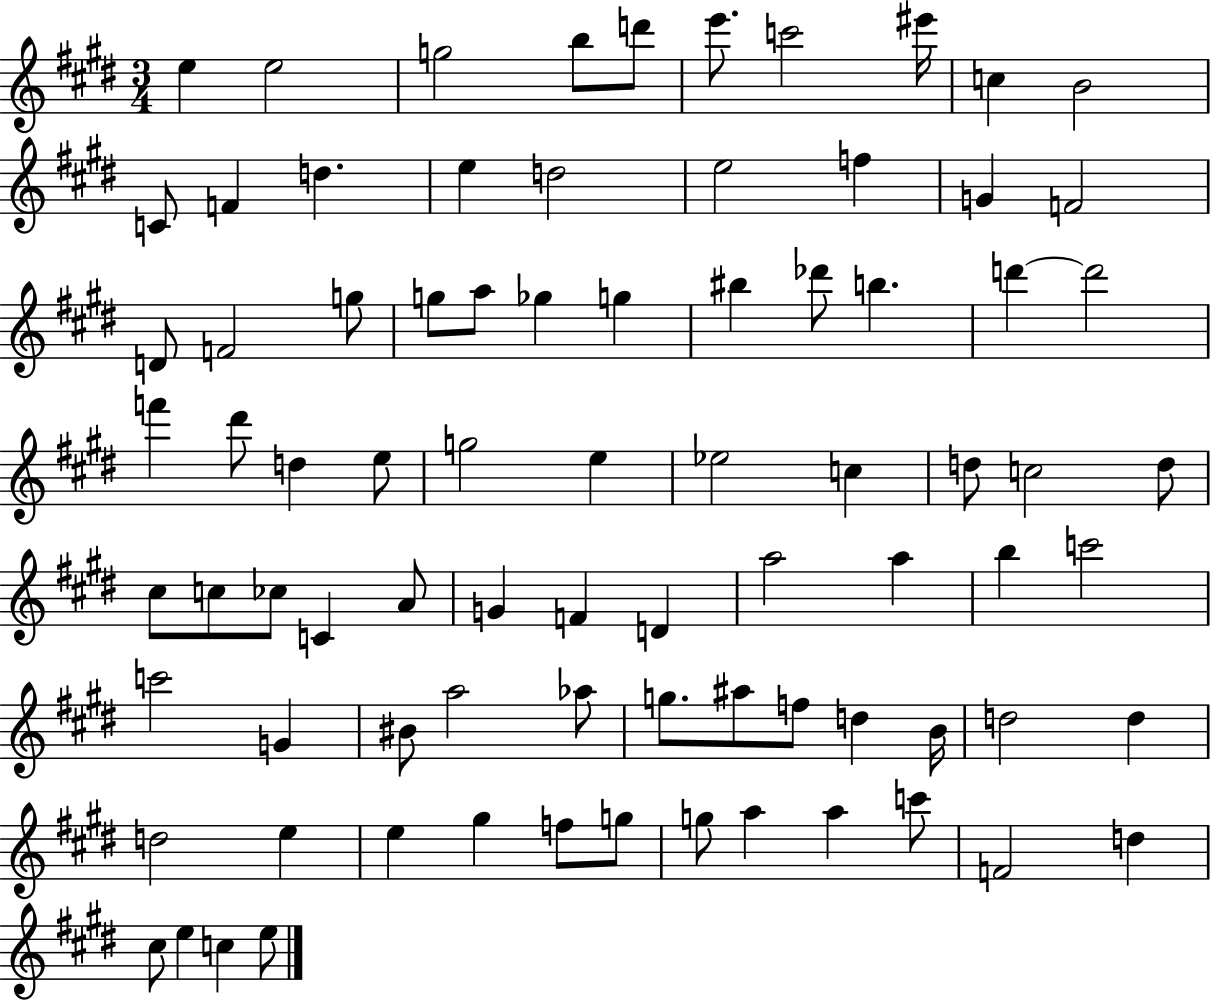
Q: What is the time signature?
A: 3/4